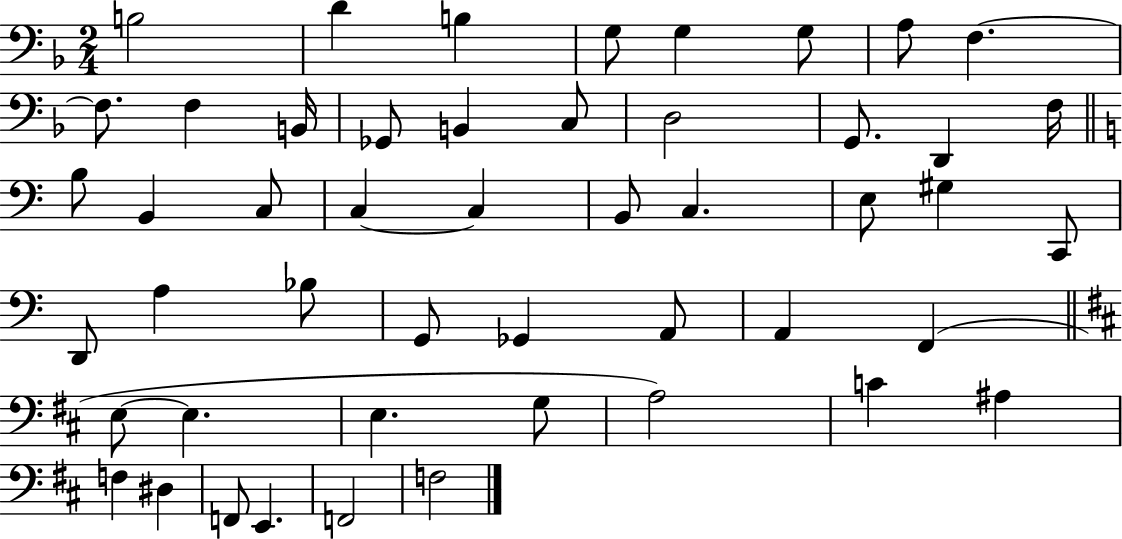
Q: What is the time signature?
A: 2/4